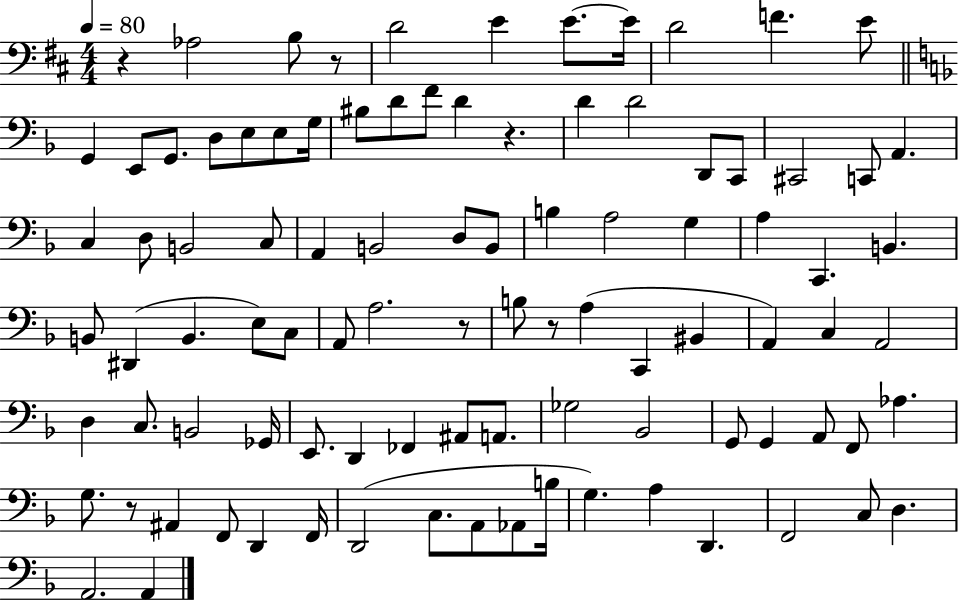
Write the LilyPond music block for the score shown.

{
  \clef bass
  \numericTimeSignature
  \time 4/4
  \key d \major
  \tempo 4 = 80
  r4 aes2 b8 r8 | d'2 e'4 e'8.~ e'16 | d'2 f'4. e'8 | \bar "||" \break \key f \major g,4 e,8 g,8. d8 e8 e8 g16 | bis8 d'8 f'8 d'4 r4. | d'4 d'2 d,8 c,8 | cis,2 c,8 a,4. | \break c4 d8 b,2 c8 | a,4 b,2 d8 b,8 | b4 a2 g4 | a4 c,4. b,4. | \break b,8 dis,4( b,4. e8) c8 | a,8 a2. r8 | b8 r8 a4( c,4 bis,4 | a,4) c4 a,2 | \break d4 c8. b,2 ges,16 | e,8. d,4 fes,4 ais,8 a,8. | ges2 bes,2 | g,8 g,4 a,8 f,8 aes4. | \break g8. r8 ais,4 f,8 d,4 f,16 | d,2( c8. a,8 aes,8 b16 | g4.) a4 d,4. | f,2 c8 d4. | \break a,2. a,4 | \bar "|."
}